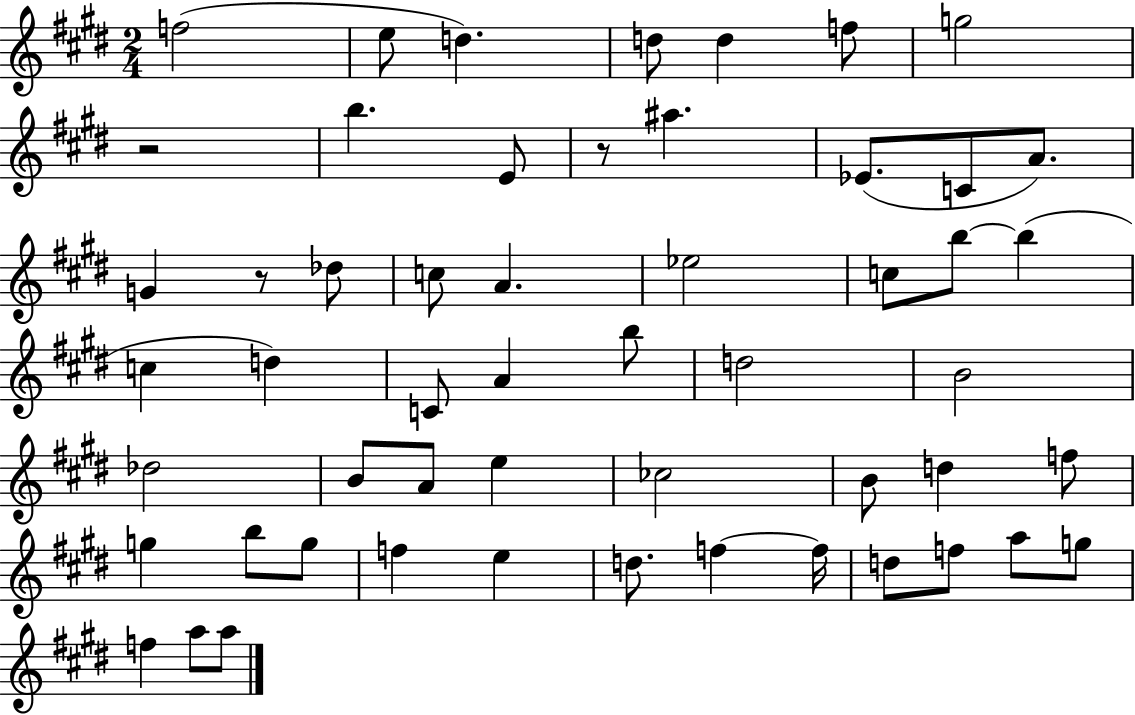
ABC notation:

X:1
T:
M:2/4
L:1/8
K:E
(=f4 | e =d3) | =d =d2 =f | =g4 |
z4 | b3 E | z ^a3 | (_E3/2 =C A3/2) |
=G2 z _d | =c A3 | _e4 | =c b- (b2 |
=c2 =d2) | =C A2 b | =d4 | B4 |
_d4 | B A e2 | _c4 | B =d2 =f |
=g2 b =g | =f2 e2 | =d3/2 =f2- =f/2 | =d =f a =g |
=f2 a a |]